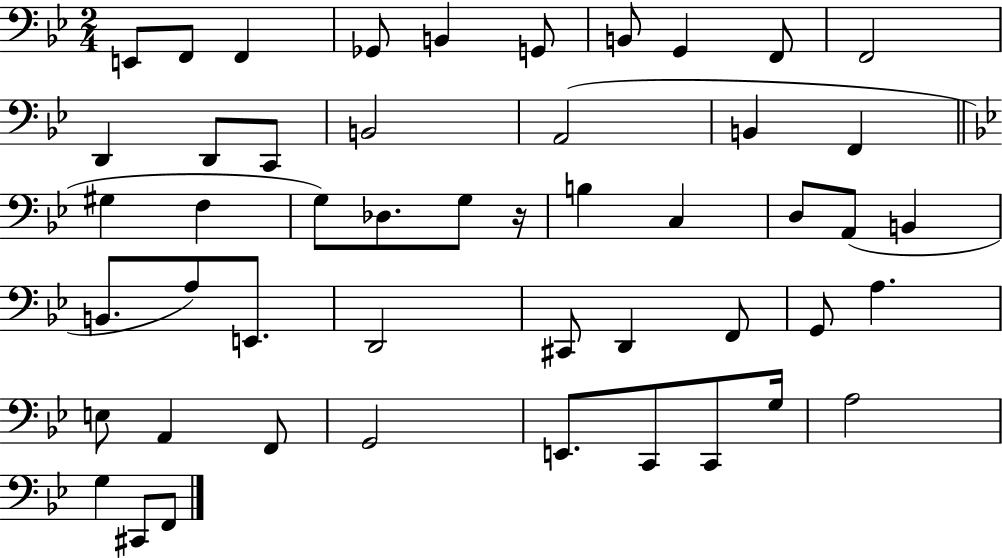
E2/e F2/e F2/q Gb2/e B2/q G2/e B2/e G2/q F2/e F2/h D2/q D2/e C2/e B2/h A2/h B2/q F2/q G#3/q F3/q G3/e Db3/e. G3/e R/s B3/q C3/q D3/e A2/e B2/q B2/e. A3/e E2/e. D2/h C#2/e D2/q F2/e G2/e A3/q. E3/e A2/q F2/e G2/h E2/e. C2/e C2/e G3/s A3/h G3/q C#2/e F2/e